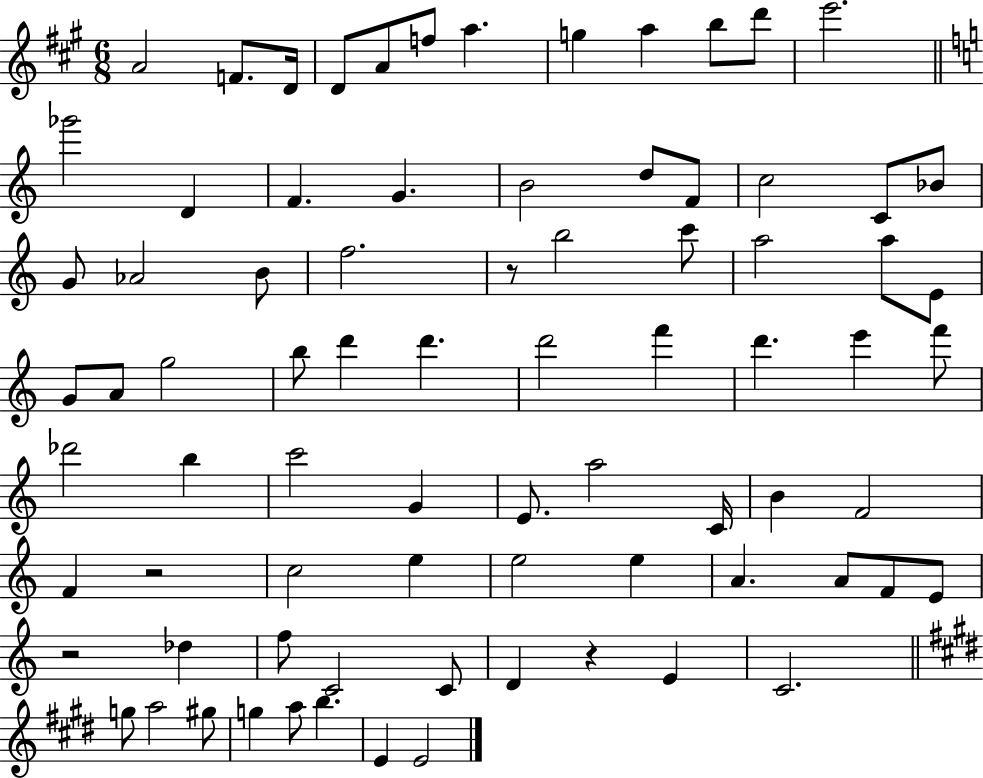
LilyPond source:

{
  \clef treble
  \numericTimeSignature
  \time 6/8
  \key a \major
  a'2 f'8. d'16 | d'8 a'8 f''8 a''4. | g''4 a''4 b''8 d'''8 | e'''2. | \break \bar "||" \break \key a \minor ges'''2 d'4 | f'4. g'4. | b'2 d''8 f'8 | c''2 c'8 bes'8 | \break g'8 aes'2 b'8 | f''2. | r8 b''2 c'''8 | a''2 a''8 e'8 | \break g'8 a'8 g''2 | b''8 d'''4 d'''4. | d'''2 f'''4 | d'''4. e'''4 f'''8 | \break des'''2 b''4 | c'''2 g'4 | e'8. a''2 c'16 | b'4 f'2 | \break f'4 r2 | c''2 e''4 | e''2 e''4 | a'4. a'8 f'8 e'8 | \break r2 des''4 | f''8 c'2 c'8 | d'4 r4 e'4 | c'2. | \break \bar "||" \break \key e \major g''8 a''2 gis''8 | g''4 a''8 b''4. | e'4 e'2 | \bar "|."
}